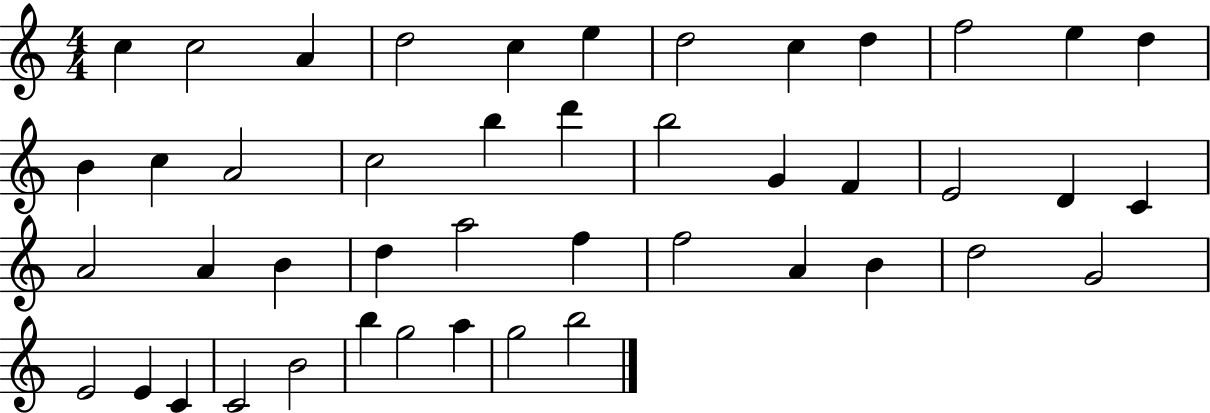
X:1
T:
M:4/4
L:1/8
K:C
c2 c4 A2 | d4 c2 e2 | d4 c2 d2 | f4 e2 d2 |
B2 c2 A4 | c4 b2 d'2 | b4 G2 F2 | E4 D2 C2 |
A4 A2 B2 | d2 a4 f2 | f4 A2 B2 | d4 G4 |
E4 E2 C2 | C4 B4 | b2 g4 a2 | g4 b4 |]